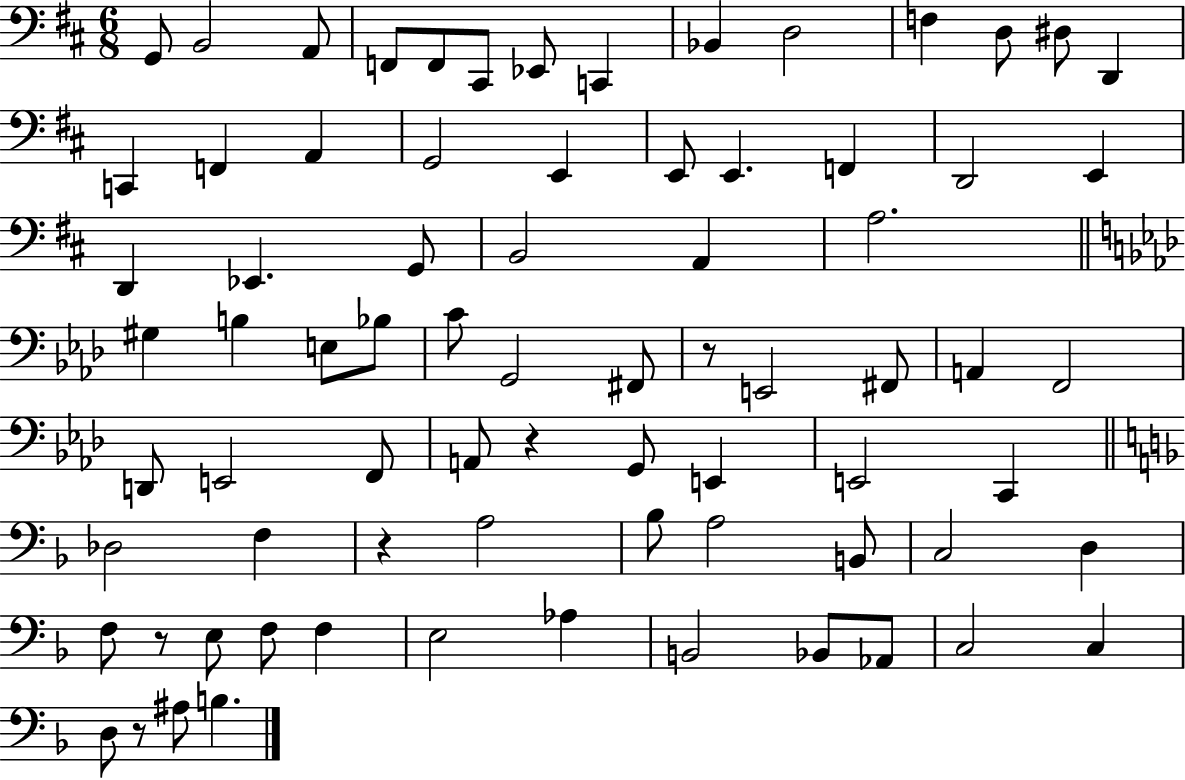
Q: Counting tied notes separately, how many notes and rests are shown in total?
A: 76